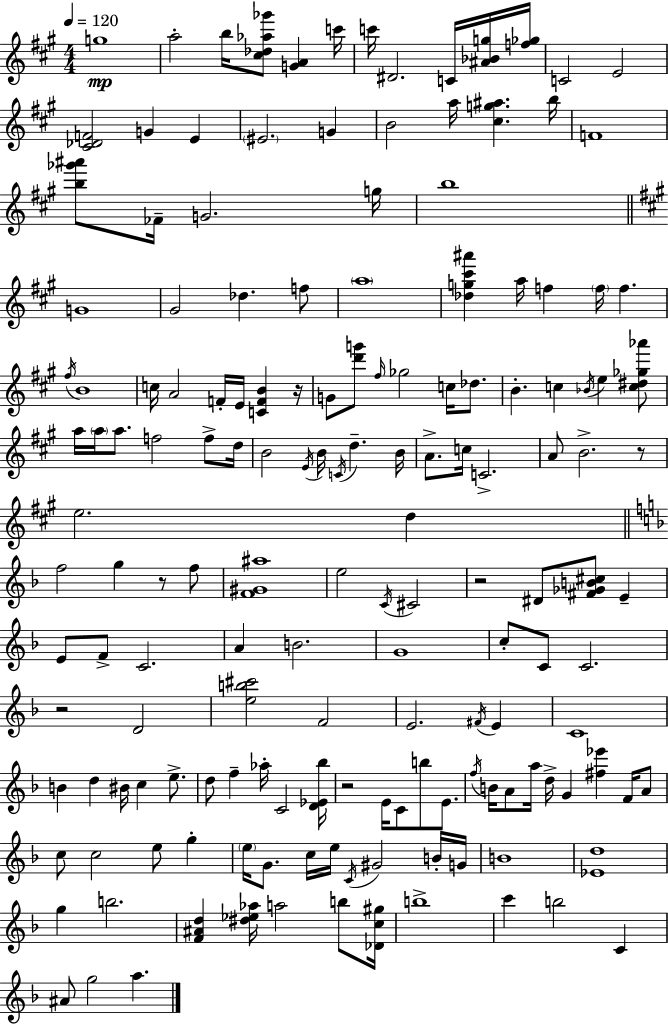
G5/w A5/h B5/s [C#5,Db5,Ab5,Gb6]/e [G4,A4]/q C6/s C6/s D#4/h. C4/s [A#4,Bb4,G5]/s [F5,Gb5]/s C4/h E4/h [C#4,Db4,F4]/h G4/q E4/q E#4/h. G4/q B4/h A5/s [C#5,G5,A#5]/q. B5/s F4/w [B5,Gb6,A#6]/e Fb4/s G4/h. G5/s B5/w G4/w G#4/h Db5/q. F5/e A5/w [Db5,G5,C#6,A#6]/q A5/s F5/q F5/s F5/q. {F#5/s} B4/w C5/s A4/h F4/s E4/s [C4,F4,B4]/q R/s G4/e [D6,G6]/e {F#5/s} Gb5/h C5/s Db5/e. B4/q. C5/q {Bb4/s} E5/q [C5,D#5,Gb5,Ab6]/e A5/s A5/s A5/e. F5/h F5/e D5/s B4/h {E4/s} B4/s {C4/s} D5/q. B4/s A4/e. C5/s C4/h. A4/e B4/h. R/e E5/h. D5/q F5/h G5/q R/e F5/e [F4,G#4,A#5]/w E5/h {C4/s} C#4/h R/h D#4/e [F#4,Gb4,B4,C#5]/e E4/q E4/e F4/e C4/h. A4/q B4/h. G4/w C5/e C4/e C4/h. R/h D4/h [E5,B5,C#6]/h F4/h E4/h. {F#4/s} E4/q C4/w B4/q D5/q B#4/s C5/q E5/e. D5/e F5/q Ab5/s C4/h [D4,Eb4,Bb5]/s R/h E4/s C4/e B5/e E4/e. {F5/s} B4/s A4/e A5/s D5/s G4/q [F#5,Eb6]/q F4/s A4/e C5/e C5/h E5/e G5/q E5/s G4/e. C5/s E5/s {C4/s} G#4/h B4/s G4/s B4/w [Eb4,D5]/w G5/q B5/h. [F4,A#4,D5]/q [D#5,Eb5,Ab5]/s A5/h B5/e [Db4,C5,G#5]/s B5/w C6/q B5/h C4/q A#4/e G5/h A5/q.